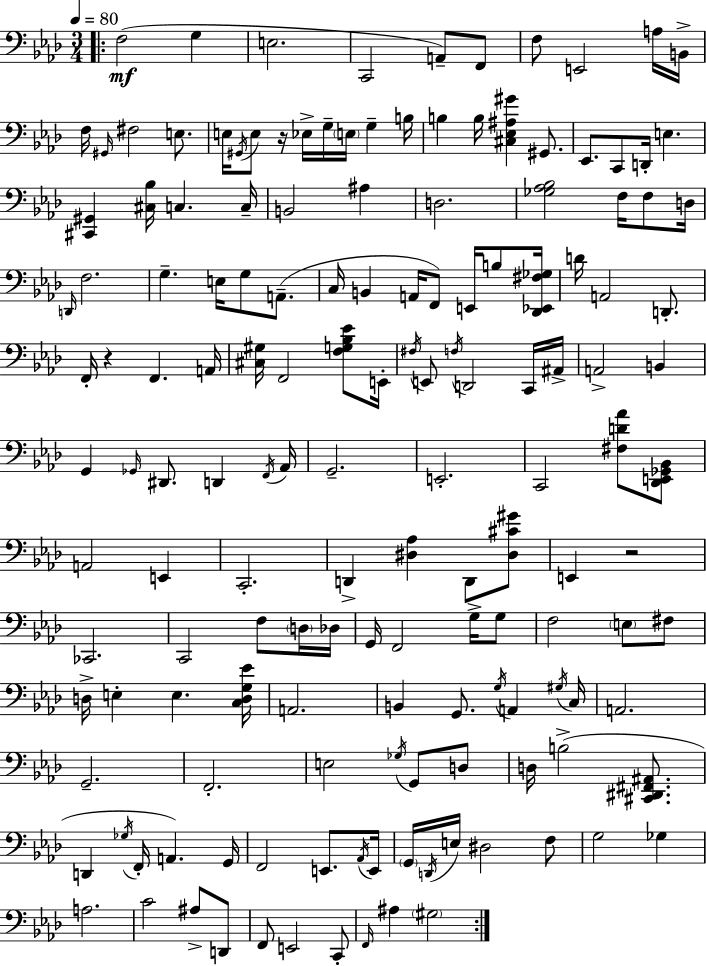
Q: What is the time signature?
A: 3/4